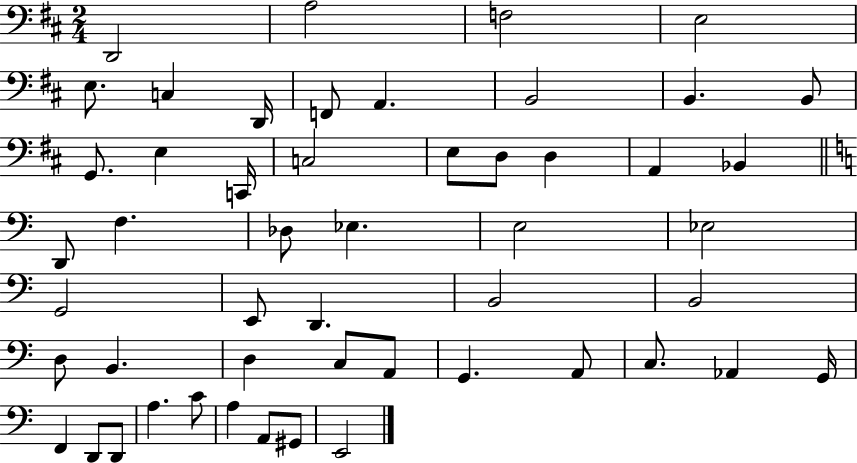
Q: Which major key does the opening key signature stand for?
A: D major